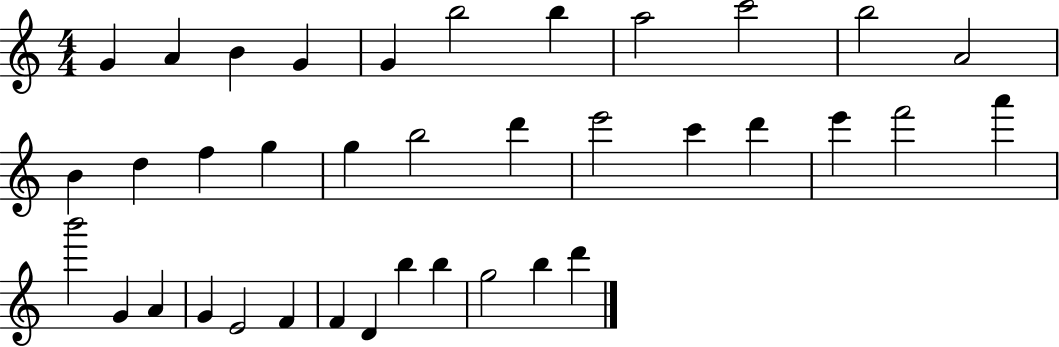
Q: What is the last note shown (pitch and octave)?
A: D6